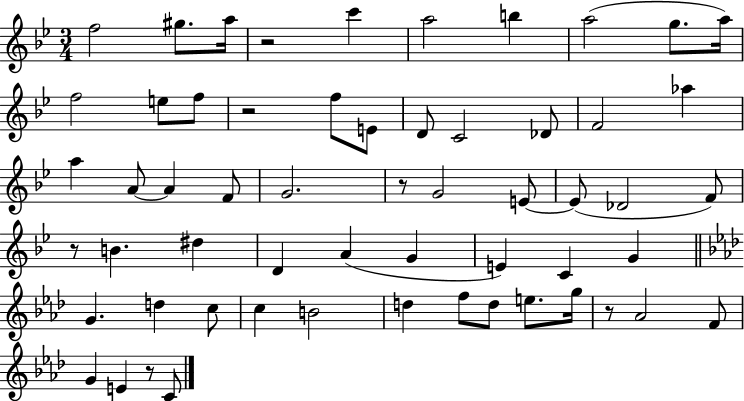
F5/h G#5/e. A5/s R/h C6/q A5/h B5/q A5/h G5/e. A5/s F5/h E5/e F5/e R/h F5/e E4/e D4/e C4/h Db4/e F4/h Ab5/q A5/q A4/e A4/q F4/e G4/h. R/e G4/h E4/e E4/e Db4/h F4/e R/e B4/q. D#5/q D4/q A4/q G4/q E4/q C4/q G4/q G4/q. D5/q C5/e C5/q B4/h D5/q F5/e D5/e E5/e. G5/s R/e Ab4/h F4/e G4/q E4/q R/e C4/e